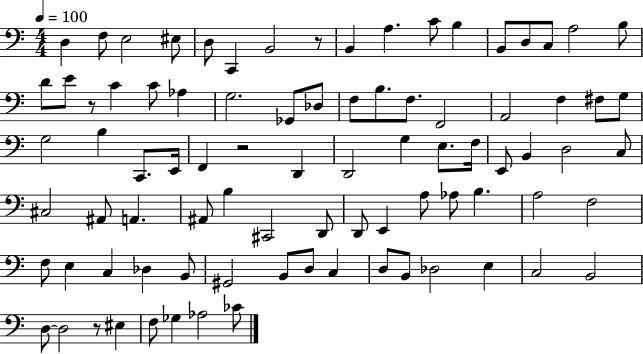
X:1
T:
M:4/4
L:1/8
Q:1/4=100
K:C clef=bass
D,2 F, E,4 ^E, | D, C,,2 B,,4 z | B,,2 A,3 C B,2 | B,, D, C, A,4 B, |
D E z C2 C _A,2 | G,6 _G,, _D, | F, B,3/2 F,3/2 F,,4 | A,,4 F,2 ^F, G, |
G,4 B,2 C,,3/2 E,,/2 | F,,2 z4 D,,2 | D,,4 G,2 E,3/2 F,/2 | E,, B,,2 D,4 C, |
^C,4 ^A,, =A,,3 | ^A,, B,2 ^C,,4 D,, | D,, E,,2 A, _A, B,3 | A,4 F,4 |
F, E,2 C,2 _D,2 B,, | ^G,,4 B,, D, C,2 | D, B,, _D,4 E,2 | C,4 B,,4 |
D,- D,4 z ^E,2 | F, _G,2 _A,4 _C |]